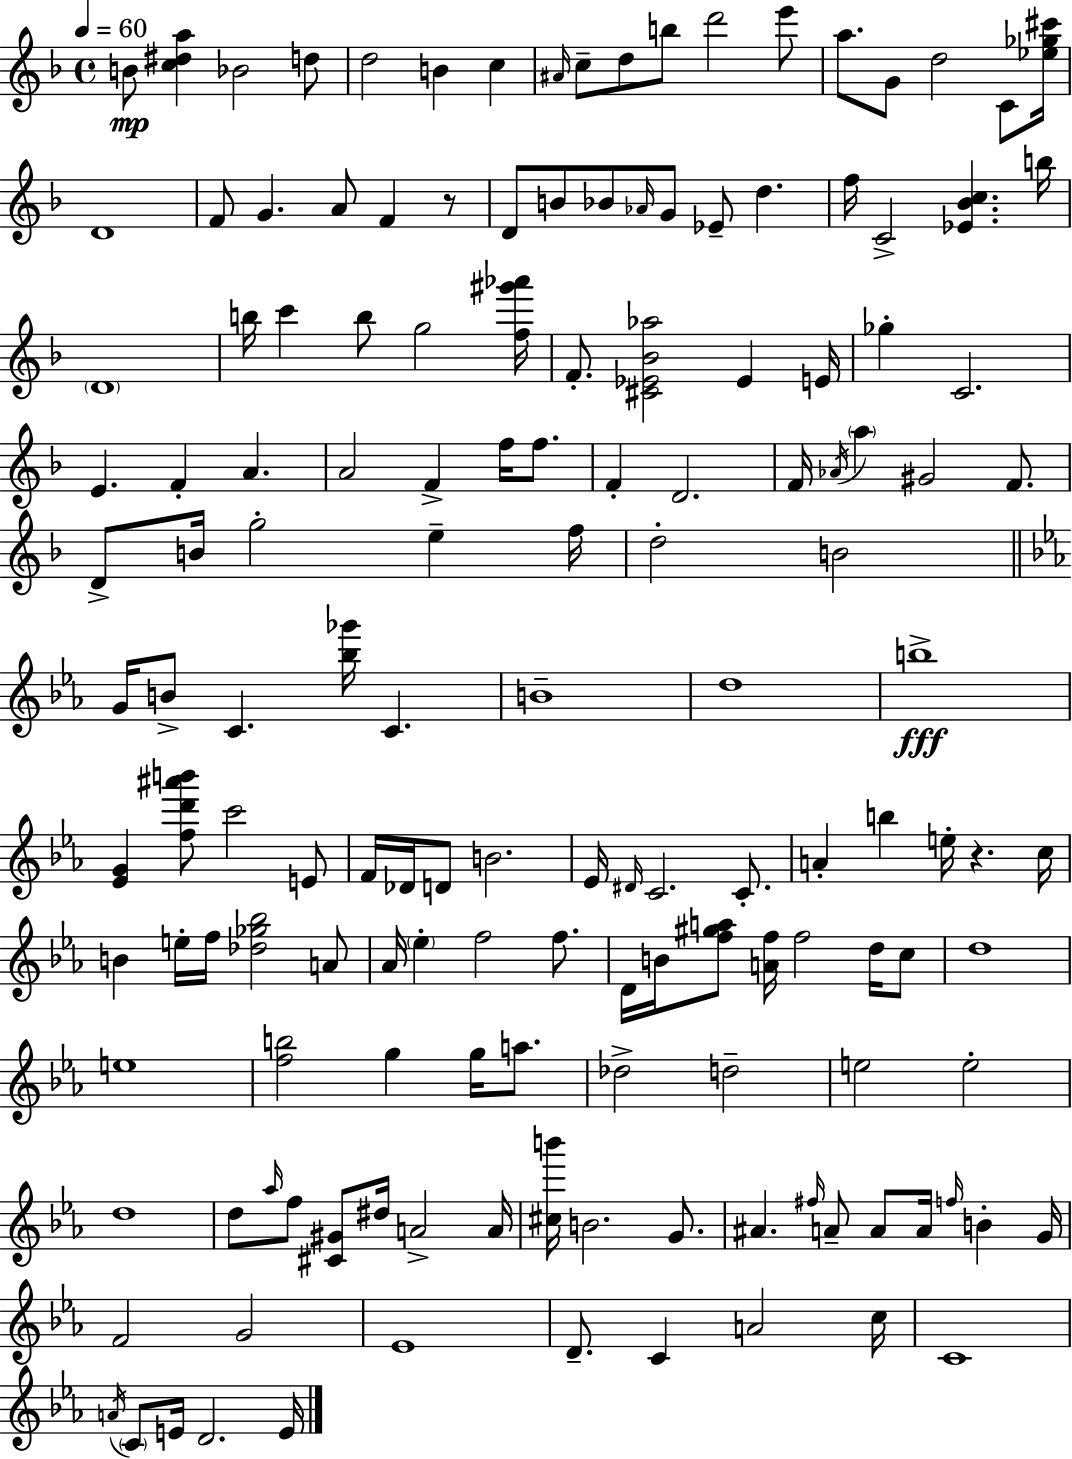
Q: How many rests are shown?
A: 2